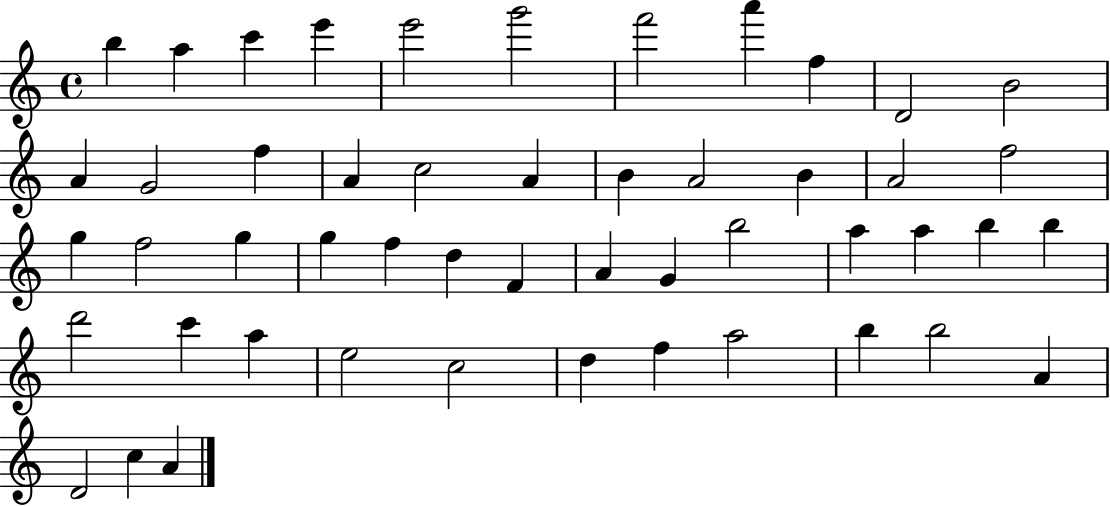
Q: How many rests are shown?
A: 0